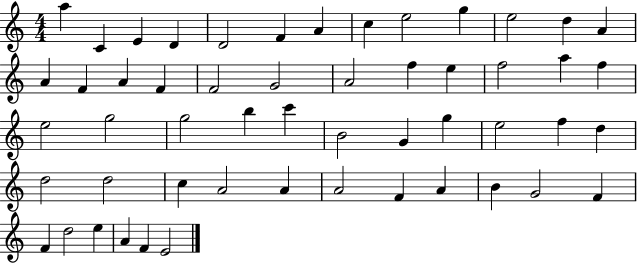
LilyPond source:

{
  \clef treble
  \numericTimeSignature
  \time 4/4
  \key c \major
  a''4 c'4 e'4 d'4 | d'2 f'4 a'4 | c''4 e''2 g''4 | e''2 d''4 a'4 | \break a'4 f'4 a'4 f'4 | f'2 g'2 | a'2 f''4 e''4 | f''2 a''4 f''4 | \break e''2 g''2 | g''2 b''4 c'''4 | b'2 g'4 g''4 | e''2 f''4 d''4 | \break d''2 d''2 | c''4 a'2 a'4 | a'2 f'4 a'4 | b'4 g'2 f'4 | \break f'4 d''2 e''4 | a'4 f'4 e'2 | \bar "|."
}